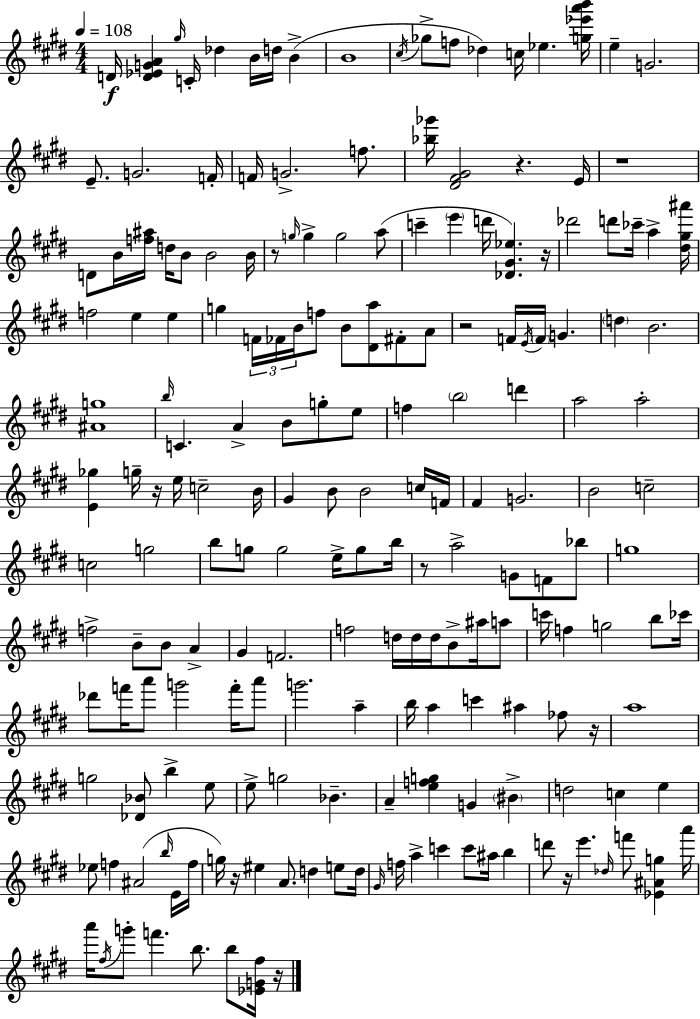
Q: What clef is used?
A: treble